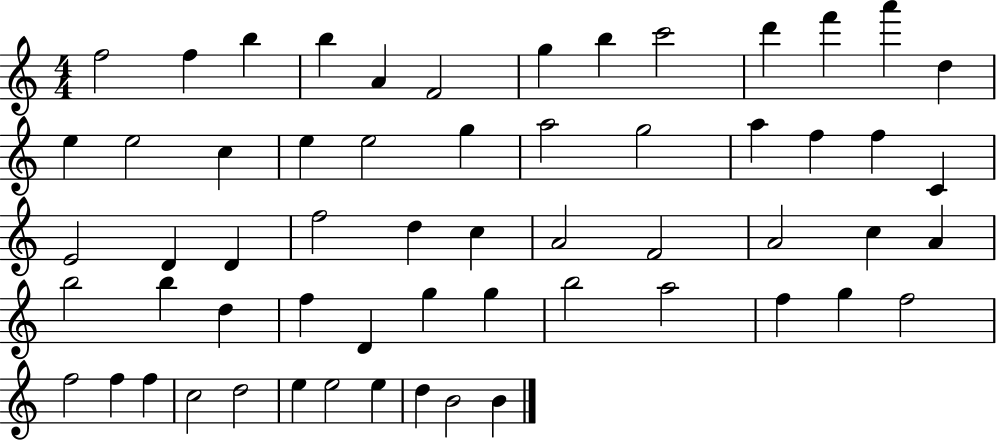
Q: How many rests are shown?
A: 0